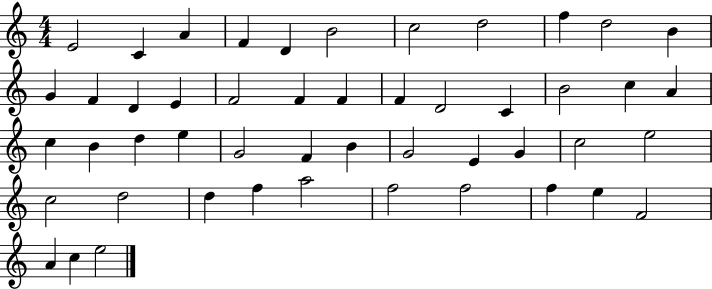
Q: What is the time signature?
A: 4/4